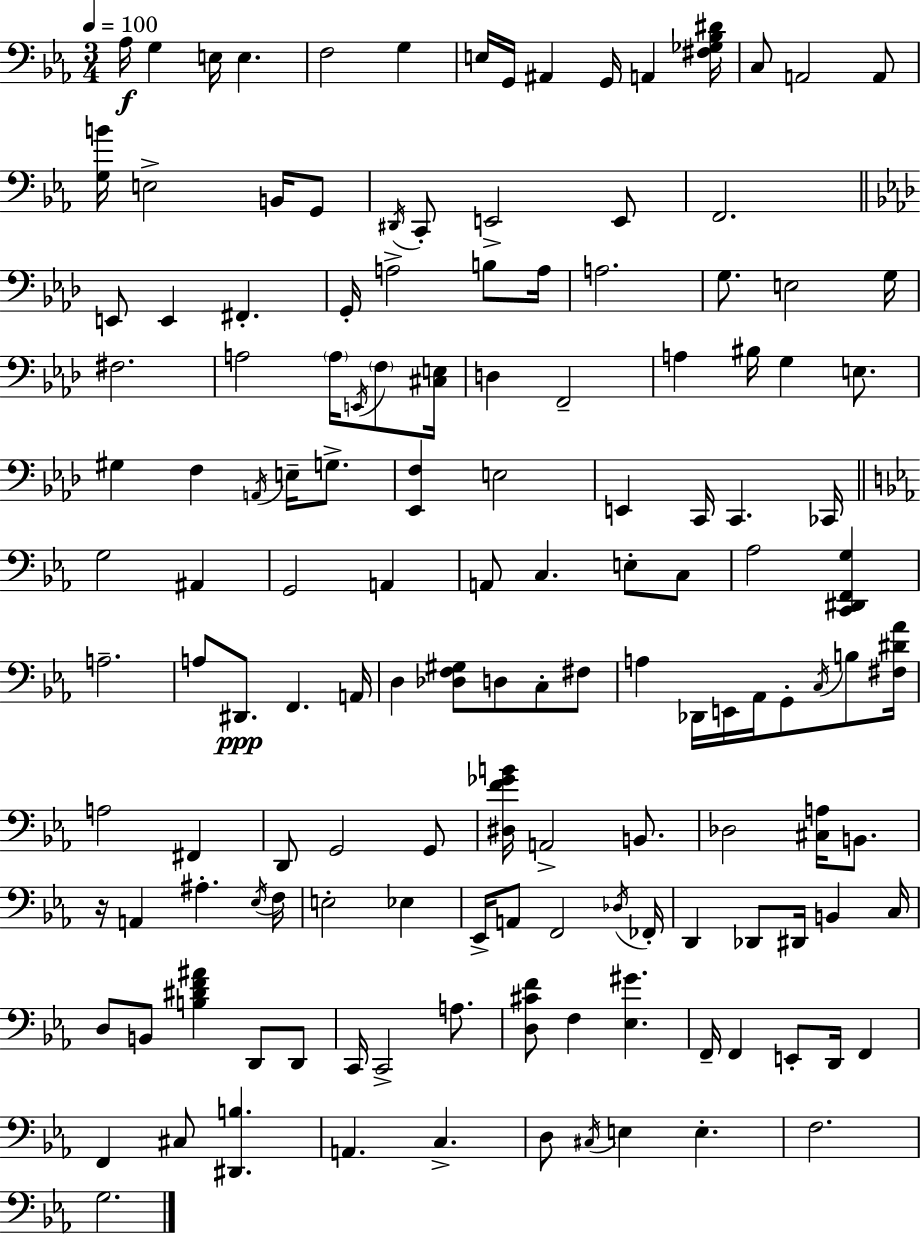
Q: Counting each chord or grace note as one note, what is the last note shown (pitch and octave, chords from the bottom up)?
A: G3